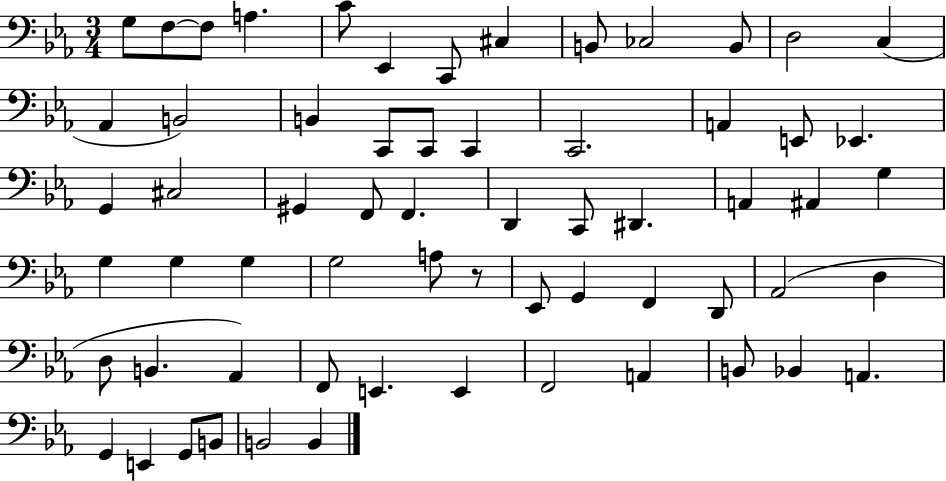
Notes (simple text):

G3/e F3/e F3/e A3/q. C4/e Eb2/q C2/e C#3/q B2/e Cb3/h B2/e D3/h C3/q Ab2/q B2/h B2/q C2/e C2/e C2/q C2/h. A2/q E2/e Eb2/q. G2/q C#3/h G#2/q F2/e F2/q. D2/q C2/e D#2/q. A2/q A#2/q G3/q G3/q G3/q G3/q G3/h A3/e R/e Eb2/e G2/q F2/q D2/e Ab2/h D3/q D3/e B2/q. Ab2/q F2/e E2/q. E2/q F2/h A2/q B2/e Bb2/q A2/q. G2/q E2/q G2/e B2/e B2/h B2/q